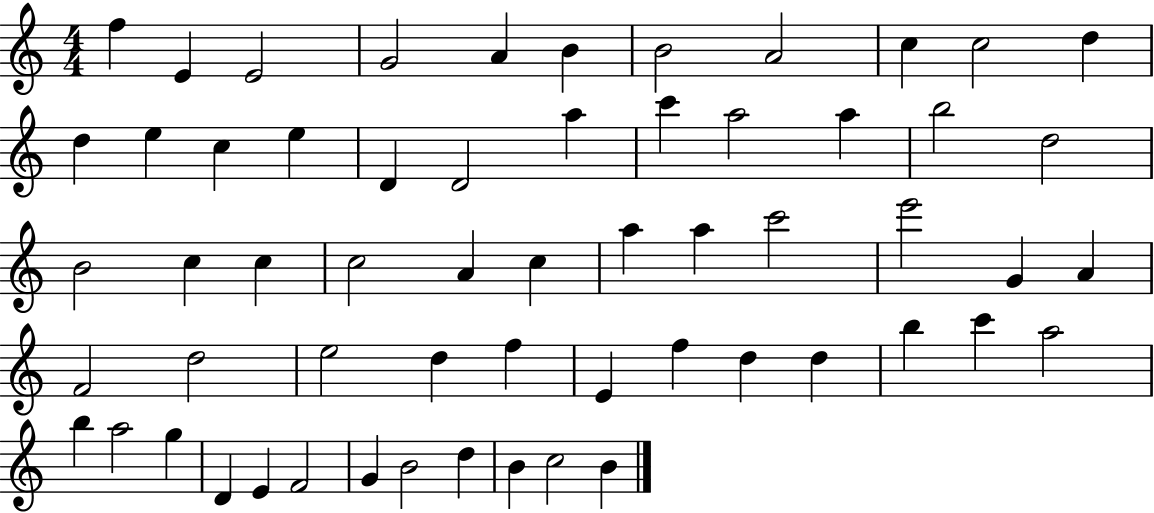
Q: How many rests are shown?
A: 0